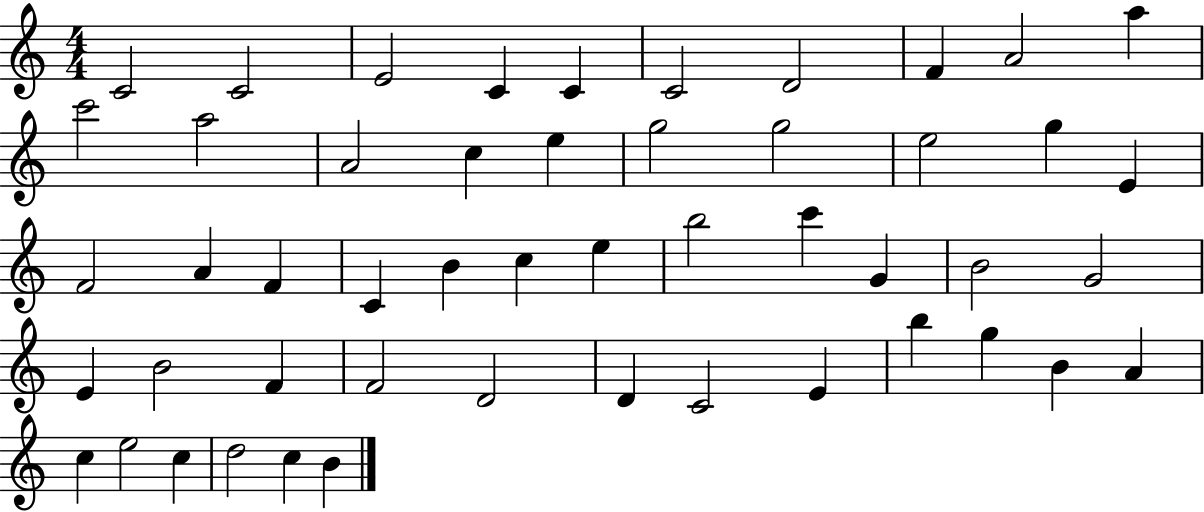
{
  \clef treble
  \numericTimeSignature
  \time 4/4
  \key c \major
  c'2 c'2 | e'2 c'4 c'4 | c'2 d'2 | f'4 a'2 a''4 | \break c'''2 a''2 | a'2 c''4 e''4 | g''2 g''2 | e''2 g''4 e'4 | \break f'2 a'4 f'4 | c'4 b'4 c''4 e''4 | b''2 c'''4 g'4 | b'2 g'2 | \break e'4 b'2 f'4 | f'2 d'2 | d'4 c'2 e'4 | b''4 g''4 b'4 a'4 | \break c''4 e''2 c''4 | d''2 c''4 b'4 | \bar "|."
}